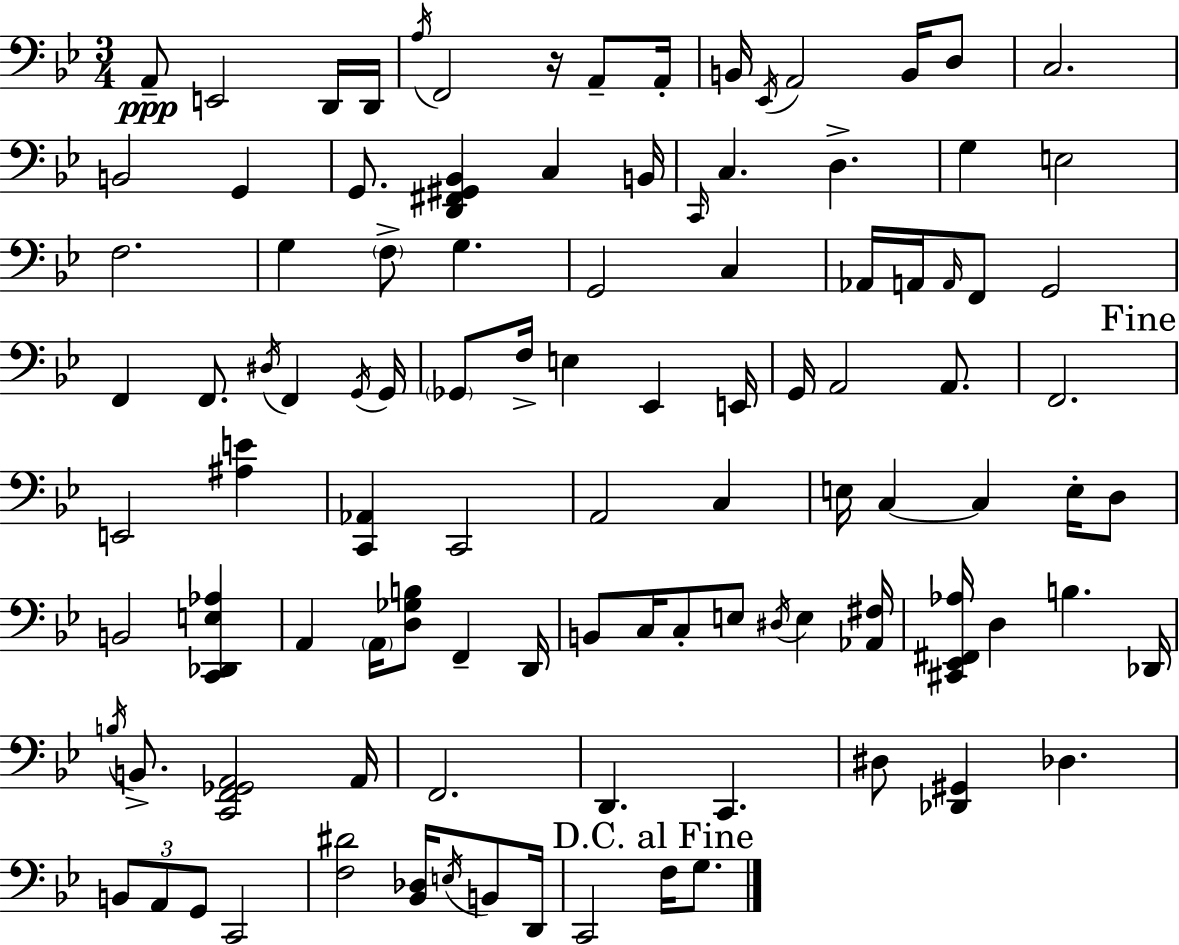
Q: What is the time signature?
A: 3/4